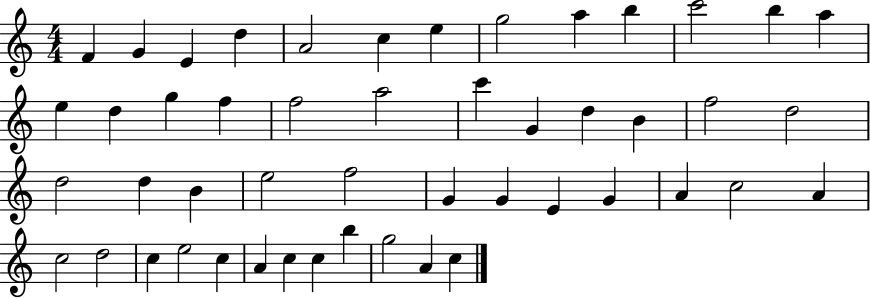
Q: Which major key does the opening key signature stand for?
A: C major